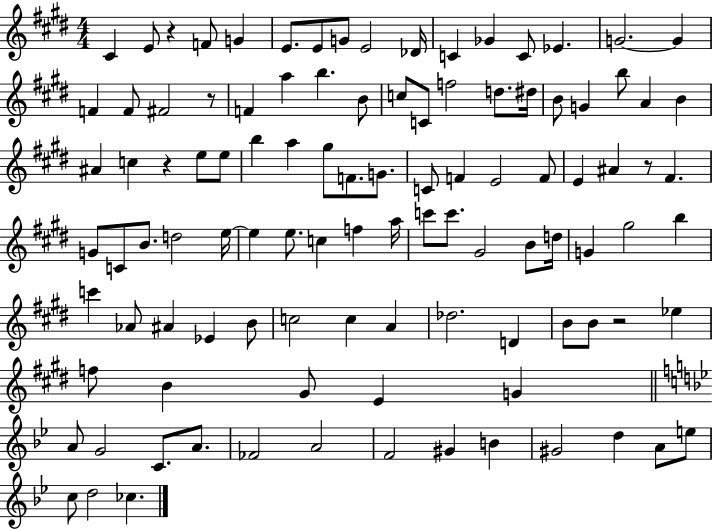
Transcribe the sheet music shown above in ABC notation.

X:1
T:
M:4/4
L:1/8
K:E
C2 E z2 =F =G2 | E3/2 E =G E4 _D/2 | =C2 _G2 =C _E3 | =G6- =G2 |
=F2 =F ^F4 z | =F2 a2 b3 B | =c =C =f4 =d3/2 ^d/2 | B =G2 b A2 B2 |
^A2 =c2 z2 e e | b2 a2 g =F3/2 =G3/2 | =C =F2 E4 =F | E2 ^A2 z F3 |
=G =C B3/2 =d4 e/2- | e2 e3/2 =c2 =f2 a/2 | =c' =c'3/2 G4 B =d/2 | =G2 ^g4 b2 |
=c'2 _A ^A2 _E2 B | =c4 =c2 A2 | _d6 =D2 | B B z4 _e2 |
=f B2 G E2 =G2 ||
K:Gm
A G4 C3/2 A3/2 | _F4 A4 | F4 ^G2 =B2 | ^G4 d2 A =e |
c d4 _c3 |]